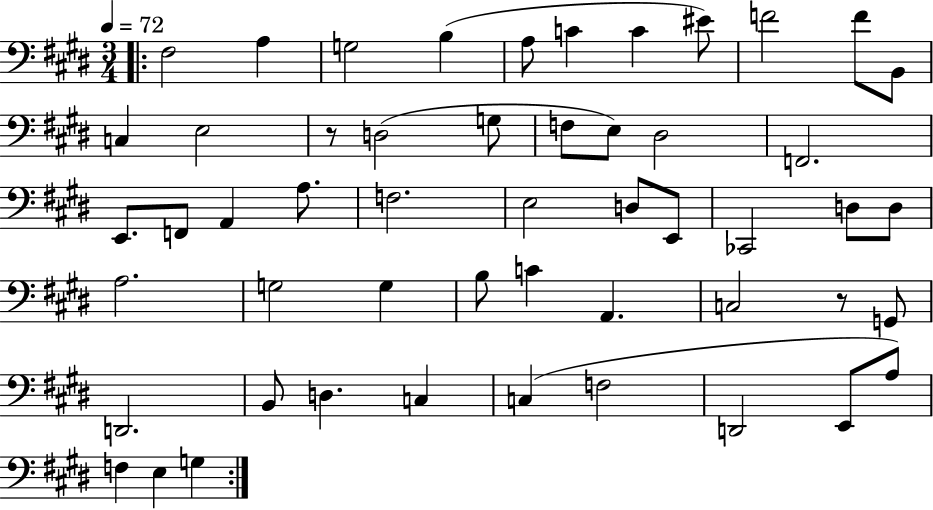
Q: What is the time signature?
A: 3/4